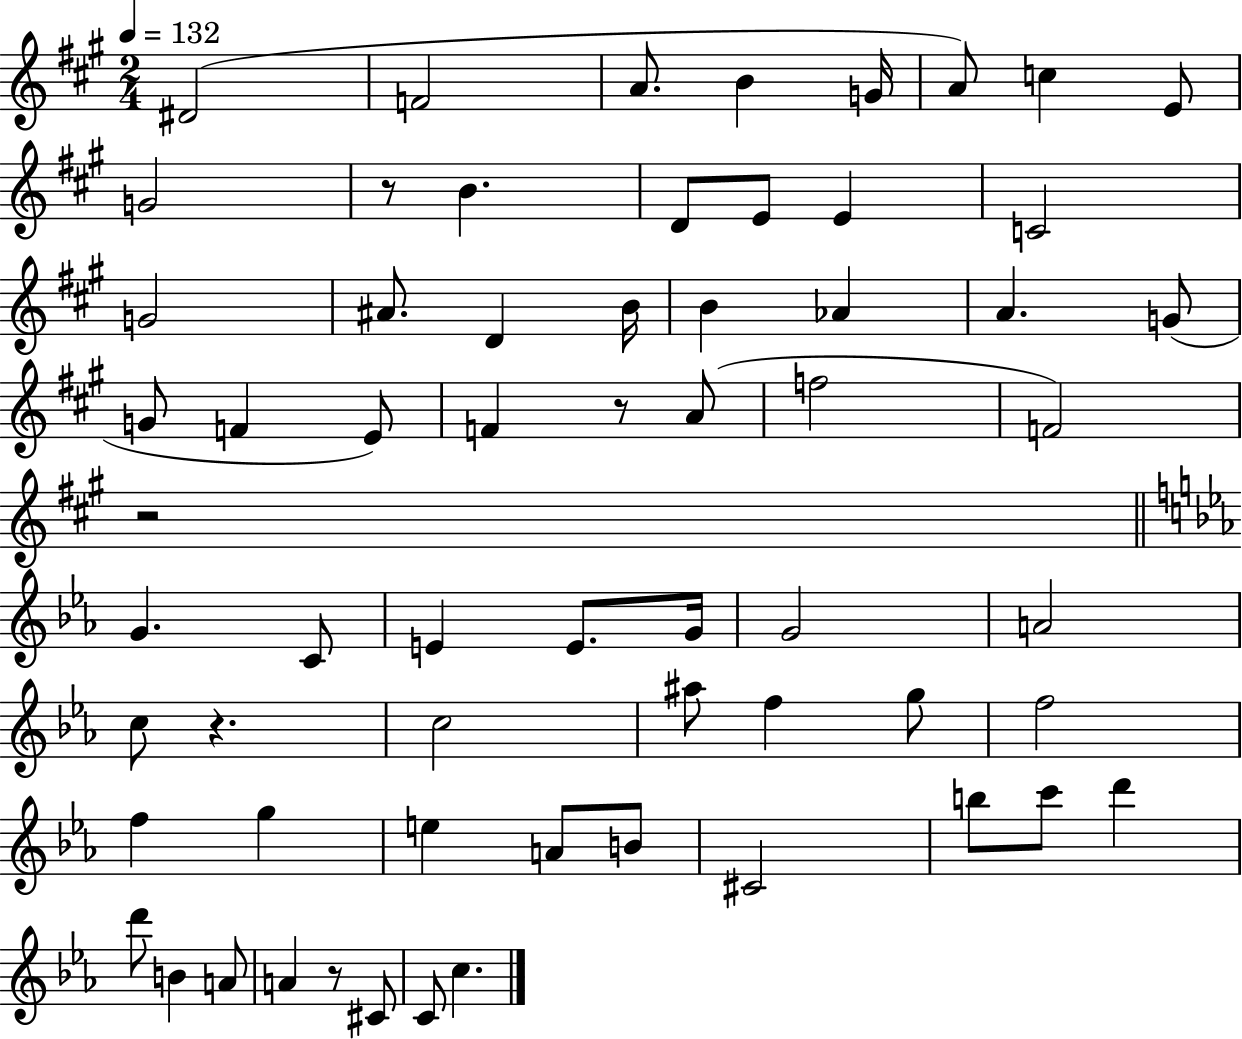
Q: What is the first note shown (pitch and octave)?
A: D#4